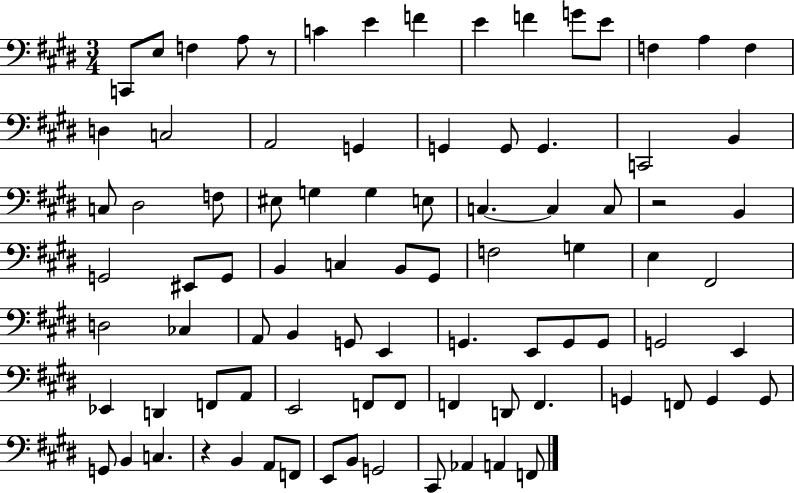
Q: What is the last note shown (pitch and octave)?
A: F2